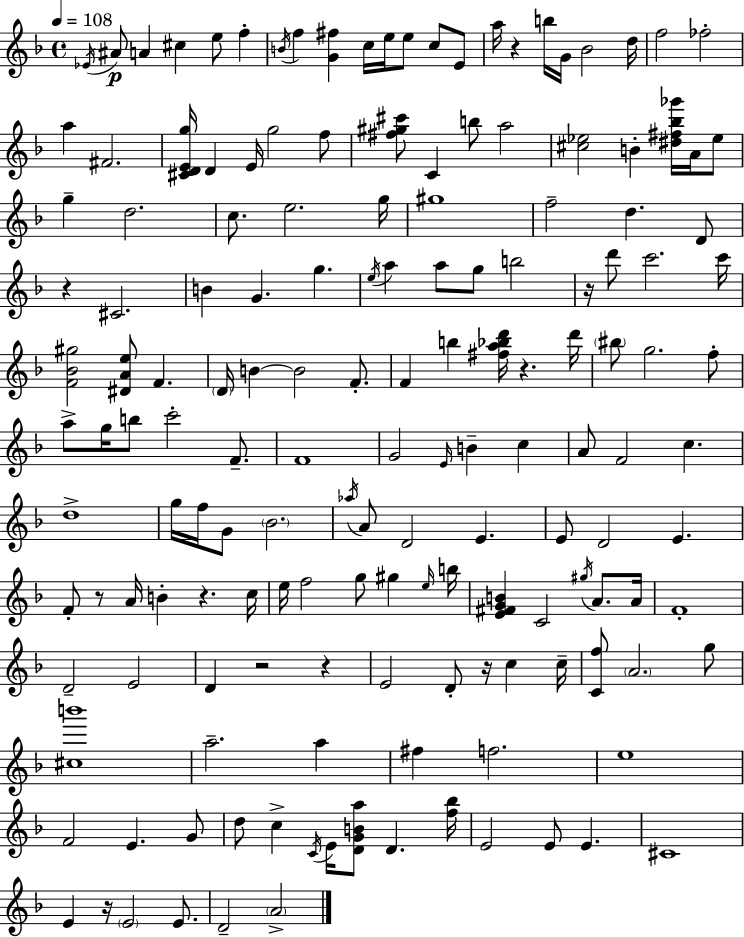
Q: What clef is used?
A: treble